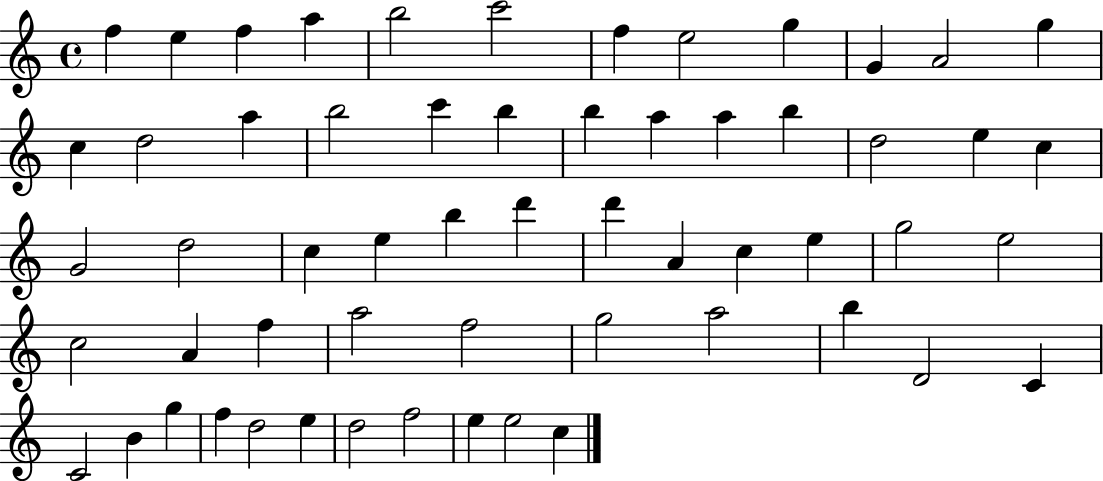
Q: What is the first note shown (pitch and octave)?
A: F5